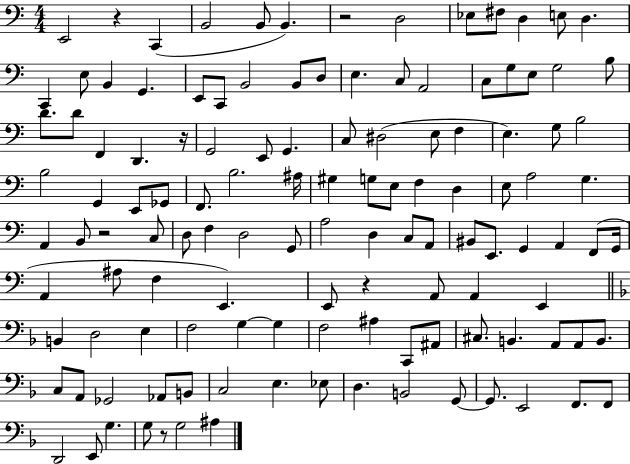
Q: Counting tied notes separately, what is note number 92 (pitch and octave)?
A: A#2